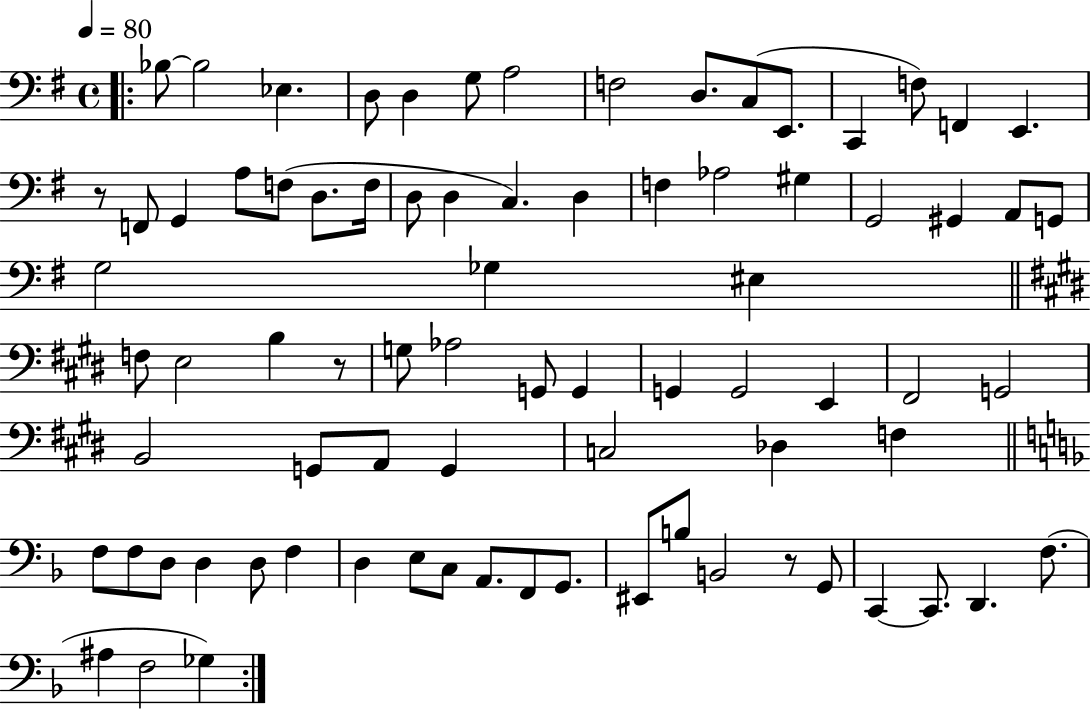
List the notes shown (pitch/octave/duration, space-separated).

Bb3/e Bb3/h Eb3/q. D3/e D3/q G3/e A3/h F3/h D3/e. C3/e E2/e. C2/q F3/e F2/q E2/q. R/e F2/e G2/q A3/e F3/e D3/e. F3/s D3/e D3/q C3/q. D3/q F3/q Ab3/h G#3/q G2/h G#2/q A2/e G2/e G3/h Gb3/q E#3/q F3/e E3/h B3/q R/e G3/e Ab3/h G2/e G2/q G2/q G2/h E2/q F#2/h G2/h B2/h G2/e A2/e G2/q C3/h Db3/q F3/q F3/e F3/e D3/e D3/q D3/e F3/q D3/q E3/e C3/e A2/e. F2/e G2/e. E#2/e B3/e B2/h R/e G2/e C2/q C2/e. D2/q. F3/e. A#3/q F3/h Gb3/q